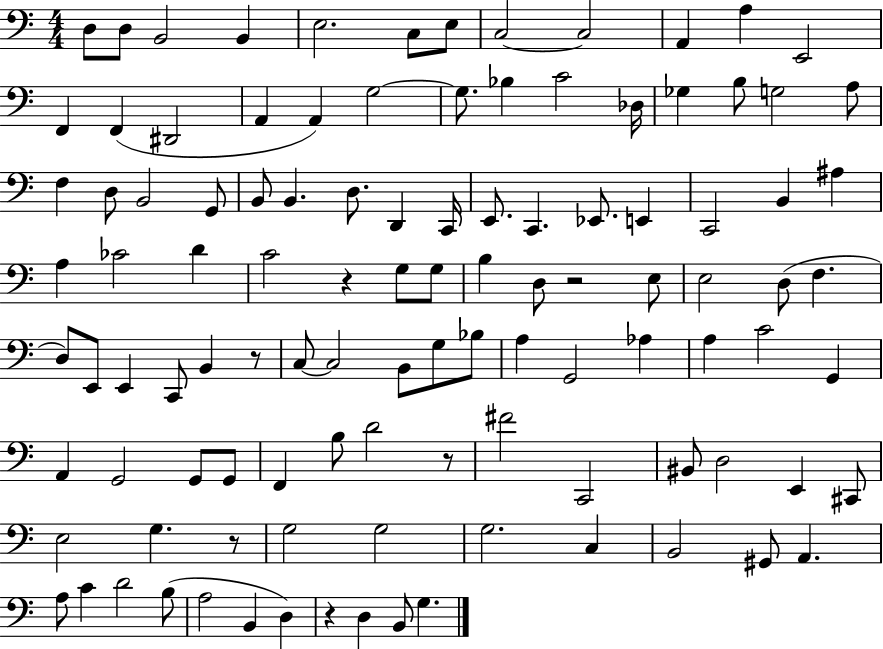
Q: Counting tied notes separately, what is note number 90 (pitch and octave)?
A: B2